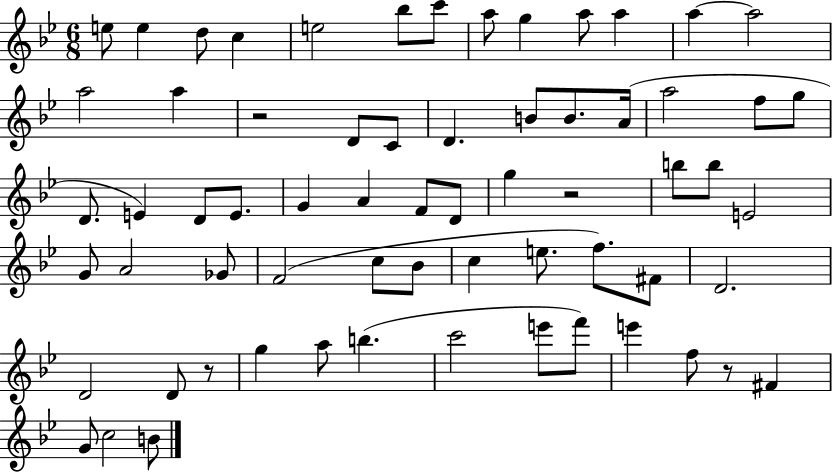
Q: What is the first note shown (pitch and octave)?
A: E5